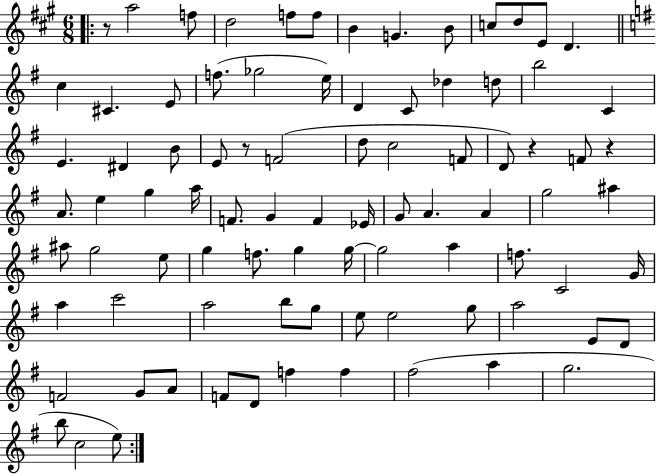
{
  \clef treble
  \numericTimeSignature
  \time 6/8
  \key a \major
  \repeat volta 2 { \bar ".|:" r8 a''2 f''8 | d''2 f''8 f''8 | b'4 g'4. b'8 | c''8 d''8 e'8 d'4. | \break \bar "||" \break \key g \major c''4 cis'4. e'8 | f''8.( ges''2 e''16) | d'4 c'8 des''4 d''8 | b''2 c'4 | \break e'4. dis'4 b'8 | e'8 r8 f'2( | d''8 c''2 f'8 | d'8) r4 f'8 r4 | \break a'8. e''4 g''4 a''16 | f'8. g'4 f'4 ees'16 | g'8 a'4. a'4 | g''2 ais''4 | \break ais''8 g''2 e''8 | g''4 f''8. g''4 g''16~ | g''2 a''4 | f''8. c'2 g'16 | \break a''4 c'''2 | a''2 b''8 g''8 | e''8 e''2 g''8 | a''2 e'8 d'8 | \break f'2 g'8 a'8 | f'8 d'8 f''4 f''4 | fis''2( a''4 | g''2. | \break b''8 c''2 e''8) | }
}